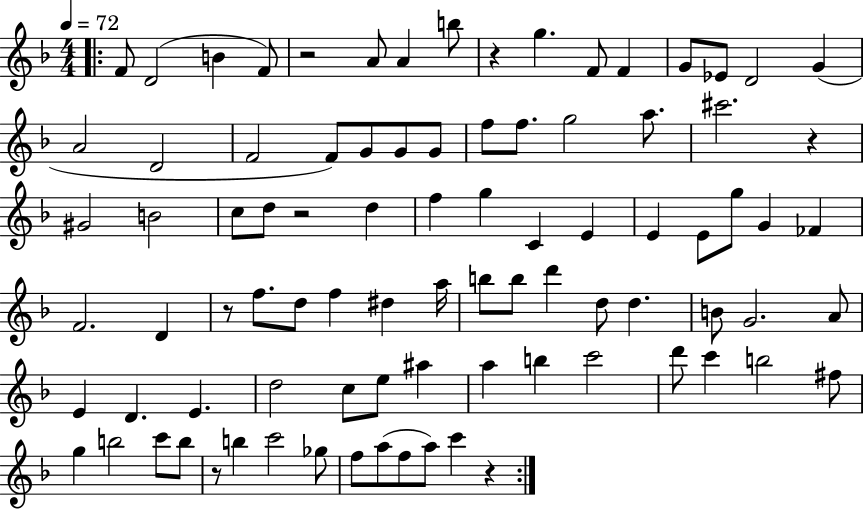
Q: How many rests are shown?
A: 7